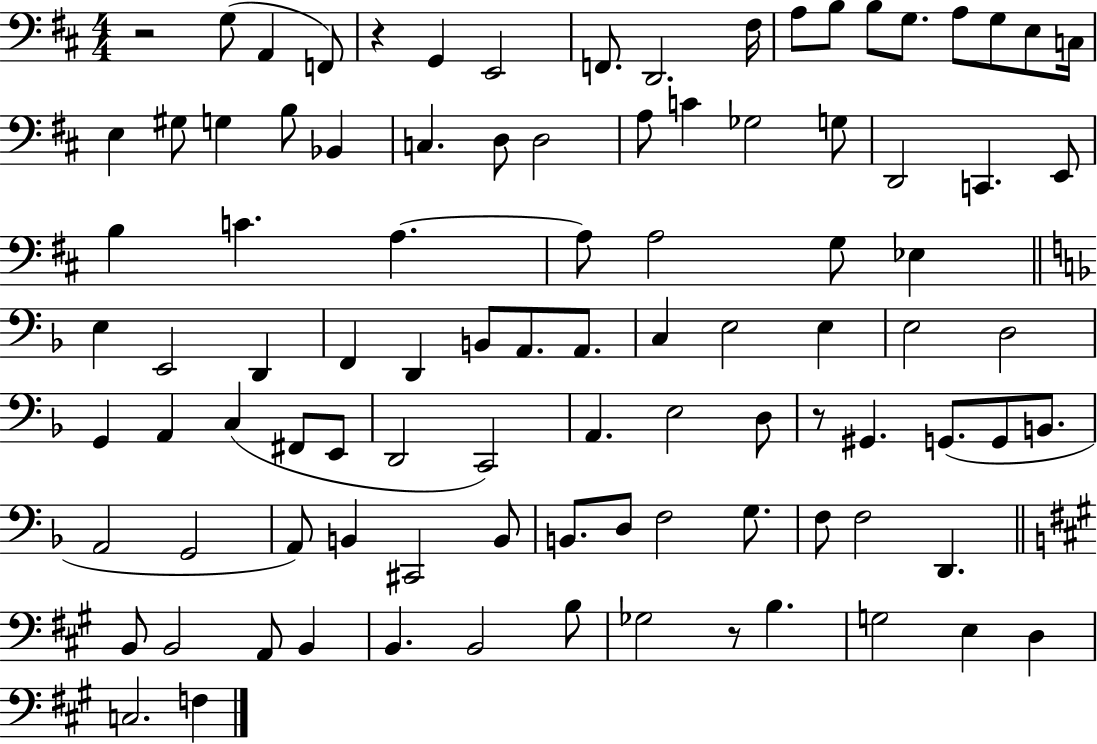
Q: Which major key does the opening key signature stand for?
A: D major